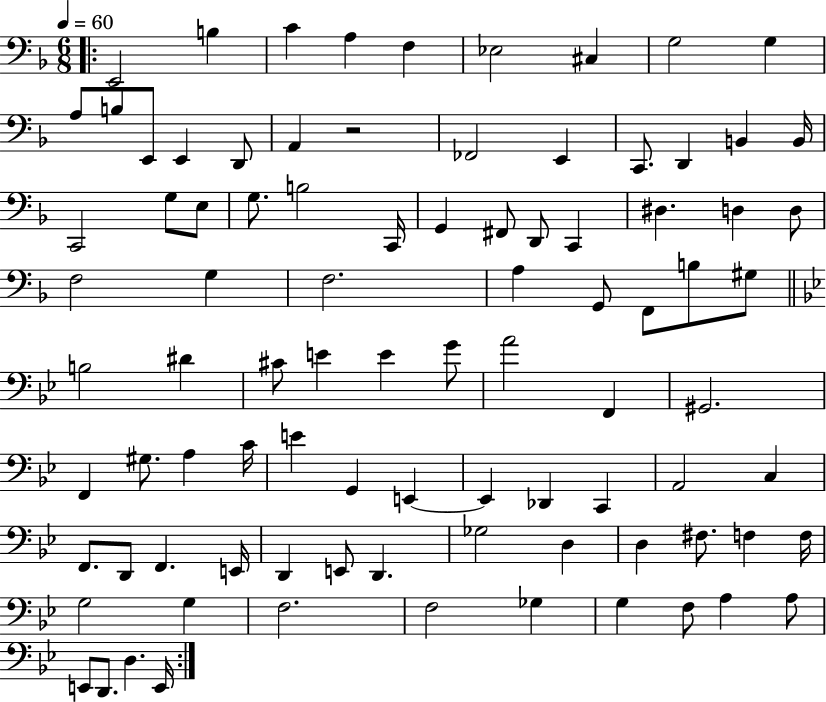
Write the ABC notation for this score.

X:1
T:
M:6/8
L:1/8
Q:1/4=60
K:F clef=bass
|: E,,4 =B,2 | C2 A,2 F,2 | _E,4 ^C,2 | G,4 G,2 |
A, =B, E,, E,,2 D,, | A,,2 z4 | _F,,4 E,,2 | C,,3/2 D,,2 =B,,2 =B,,/2 |
C,,4 G, E, | G,3/2 =B,4 C,,/2 | G,,2 ^F,, D,, C,,2 | ^D,3 =D,2 =D, |
F,4 G,2 | F,6 | A,2 G,, F,, =B, ^G, ||
K:Gm clef=bass
=B,4 ^D2 | ^C =E2 =E2 G | A4 F,,2 | ^G,,6 |
F,,2 ^G,3/2 A,2 C/2 | =E2 G,,2 =E,,2- | =E,,2 _D,,2 C,,2 | A,,4 C,2 |
F,,3/2 D,, F,,3 =E,,/2 | D,,2 =E,, D,,3 | _G,4 D,2 | D,2 ^F,3/2 =F,2 =F,/2 |
G,4 G,2 | F,6 | F,4 _G,2 | G,2 F, A,2 A, |
=E,, D,,3/2 D,3 =E,,/2 :|